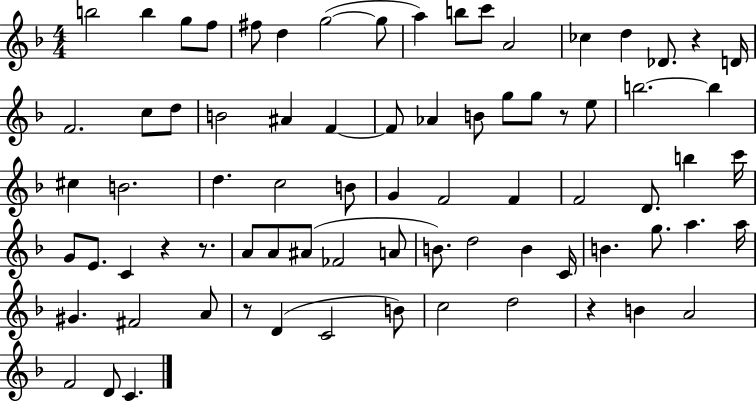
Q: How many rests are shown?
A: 6